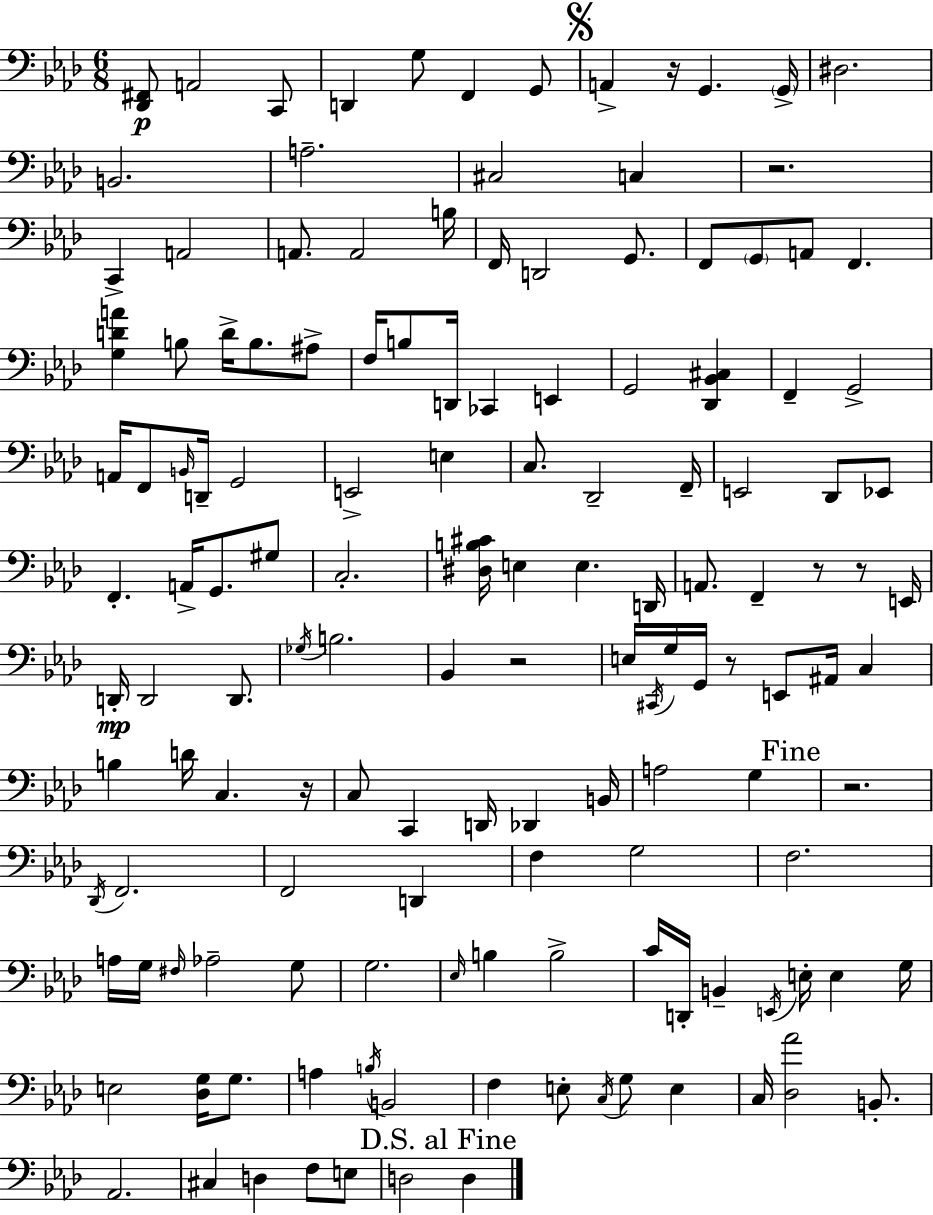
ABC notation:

X:1
T:
M:6/8
L:1/8
K:Ab clef=bass
!p![D,,^F,,] =A,,4 C,, | =D,,2 G, F,,2 G,, !segno!| !accent!=A,,2 z/2 G,,3 !accent!G,,/2 | ^D,6 |
=B,,6 | !tenuto!=A,6 | ^C,4 =C,2 | z6 |
!accent!C,,2 =A,,4 | =A,,3/2 =A,,4 =B,/2 | F,,/2 =D,,4 G,,3/2 | F,, G,, =A,, F,,3 |
[G,=D=A]2 =B, !accent!=D/2 =B,3/2 !accent!^A, | F,/2 =B, =D,,/2 _C,,2 =E,,2 | G,,4 [D,,B,,^C,]2 | !tenuto!F,,2 !accent!G,,4 |
=A,,/2 F,, {=B,,/2} !tenuto!=D,,/2 G,,4 | !accent!=E,,4 =E,2 | C,3/2 !tenuto!D,,4 !tenuto!F,,/2 | =E,,4 D,, _E,, |
.F,,3 !accent!=A,,/2 G,,3/2 ^G, | .C,6 | [^D,=B,^C]/2 =E,2 =E,3 =D,,/2 | =A,,3/2 !tenuto!F,,2 z z =E,,/2 |
!mp!.=D,,/2 =D,,4 =D,,3/2 | {/_G,/2} =B,6 | B,,2 z4 | =E,/2 {/^C,,/2} G,/2 G,,/2 z =E,, ^A,,/2 =C,2 |
=B,2 =D/2 C,3 z/2 | C, C,,2 =D,,/2 _D,,2 =B,,/2 | =A,4 G,2 "^Fine"| z6 |
{/D,,/2} F,,6 | F,,4 =D,,2 | F,2 G,4 | F,6 |
=A,/2 G,/2 {^F,/2} !tenuto!_A,4 G, | G,6 | {E,/2} =B,2 !accent!=B,4 | C/2 .=D,,/2 !tenuto!=B,,2 {/=E,,/2} .=E,/2 =E,2 G,/2 |
=E,4 [D,G,]/2 G,3/2 | =A,2 {/=B,/2} =B,,4 | F,2 .=E, {/C,/2} G, =E,2 | C,/2 [D,A]4 .=B,,3/2 |
A,,6 | ^C,2 =D,2 F, =E, | =D,4 =D,2 "^D.S. al Fine"|]